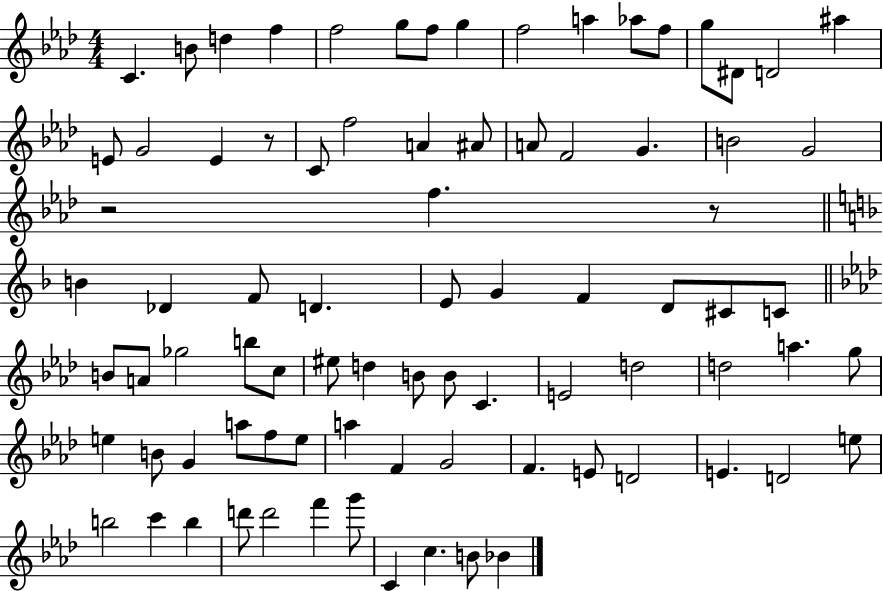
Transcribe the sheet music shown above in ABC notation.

X:1
T:
M:4/4
L:1/8
K:Ab
C3 =B =d2 f2 | f4 g f g2 | f4 =a2 _a f | g ^D =D4 ^a2 |
=E G4 =E2 z | C f4 =A2 ^A | =A F4 G3 | =B4 G4 |
z4 f3 z ||
K:Dm
=B2 _D2 F =D3 | E G2 F2 D ^C =C ||
K:Fm
=B =A _g4 =b c | ^e =d2 =B =B C3 | =E4 =d4 | =d4 =a3 g |
=e2 =B G2 =a f =e | =a2 F2 G4 | F3 =E =D4 | =E3 =D4 =e |
=b4 c'2 =b2 | =d' =d'4 f'2 g' | C2 c3 =B _B2 |]